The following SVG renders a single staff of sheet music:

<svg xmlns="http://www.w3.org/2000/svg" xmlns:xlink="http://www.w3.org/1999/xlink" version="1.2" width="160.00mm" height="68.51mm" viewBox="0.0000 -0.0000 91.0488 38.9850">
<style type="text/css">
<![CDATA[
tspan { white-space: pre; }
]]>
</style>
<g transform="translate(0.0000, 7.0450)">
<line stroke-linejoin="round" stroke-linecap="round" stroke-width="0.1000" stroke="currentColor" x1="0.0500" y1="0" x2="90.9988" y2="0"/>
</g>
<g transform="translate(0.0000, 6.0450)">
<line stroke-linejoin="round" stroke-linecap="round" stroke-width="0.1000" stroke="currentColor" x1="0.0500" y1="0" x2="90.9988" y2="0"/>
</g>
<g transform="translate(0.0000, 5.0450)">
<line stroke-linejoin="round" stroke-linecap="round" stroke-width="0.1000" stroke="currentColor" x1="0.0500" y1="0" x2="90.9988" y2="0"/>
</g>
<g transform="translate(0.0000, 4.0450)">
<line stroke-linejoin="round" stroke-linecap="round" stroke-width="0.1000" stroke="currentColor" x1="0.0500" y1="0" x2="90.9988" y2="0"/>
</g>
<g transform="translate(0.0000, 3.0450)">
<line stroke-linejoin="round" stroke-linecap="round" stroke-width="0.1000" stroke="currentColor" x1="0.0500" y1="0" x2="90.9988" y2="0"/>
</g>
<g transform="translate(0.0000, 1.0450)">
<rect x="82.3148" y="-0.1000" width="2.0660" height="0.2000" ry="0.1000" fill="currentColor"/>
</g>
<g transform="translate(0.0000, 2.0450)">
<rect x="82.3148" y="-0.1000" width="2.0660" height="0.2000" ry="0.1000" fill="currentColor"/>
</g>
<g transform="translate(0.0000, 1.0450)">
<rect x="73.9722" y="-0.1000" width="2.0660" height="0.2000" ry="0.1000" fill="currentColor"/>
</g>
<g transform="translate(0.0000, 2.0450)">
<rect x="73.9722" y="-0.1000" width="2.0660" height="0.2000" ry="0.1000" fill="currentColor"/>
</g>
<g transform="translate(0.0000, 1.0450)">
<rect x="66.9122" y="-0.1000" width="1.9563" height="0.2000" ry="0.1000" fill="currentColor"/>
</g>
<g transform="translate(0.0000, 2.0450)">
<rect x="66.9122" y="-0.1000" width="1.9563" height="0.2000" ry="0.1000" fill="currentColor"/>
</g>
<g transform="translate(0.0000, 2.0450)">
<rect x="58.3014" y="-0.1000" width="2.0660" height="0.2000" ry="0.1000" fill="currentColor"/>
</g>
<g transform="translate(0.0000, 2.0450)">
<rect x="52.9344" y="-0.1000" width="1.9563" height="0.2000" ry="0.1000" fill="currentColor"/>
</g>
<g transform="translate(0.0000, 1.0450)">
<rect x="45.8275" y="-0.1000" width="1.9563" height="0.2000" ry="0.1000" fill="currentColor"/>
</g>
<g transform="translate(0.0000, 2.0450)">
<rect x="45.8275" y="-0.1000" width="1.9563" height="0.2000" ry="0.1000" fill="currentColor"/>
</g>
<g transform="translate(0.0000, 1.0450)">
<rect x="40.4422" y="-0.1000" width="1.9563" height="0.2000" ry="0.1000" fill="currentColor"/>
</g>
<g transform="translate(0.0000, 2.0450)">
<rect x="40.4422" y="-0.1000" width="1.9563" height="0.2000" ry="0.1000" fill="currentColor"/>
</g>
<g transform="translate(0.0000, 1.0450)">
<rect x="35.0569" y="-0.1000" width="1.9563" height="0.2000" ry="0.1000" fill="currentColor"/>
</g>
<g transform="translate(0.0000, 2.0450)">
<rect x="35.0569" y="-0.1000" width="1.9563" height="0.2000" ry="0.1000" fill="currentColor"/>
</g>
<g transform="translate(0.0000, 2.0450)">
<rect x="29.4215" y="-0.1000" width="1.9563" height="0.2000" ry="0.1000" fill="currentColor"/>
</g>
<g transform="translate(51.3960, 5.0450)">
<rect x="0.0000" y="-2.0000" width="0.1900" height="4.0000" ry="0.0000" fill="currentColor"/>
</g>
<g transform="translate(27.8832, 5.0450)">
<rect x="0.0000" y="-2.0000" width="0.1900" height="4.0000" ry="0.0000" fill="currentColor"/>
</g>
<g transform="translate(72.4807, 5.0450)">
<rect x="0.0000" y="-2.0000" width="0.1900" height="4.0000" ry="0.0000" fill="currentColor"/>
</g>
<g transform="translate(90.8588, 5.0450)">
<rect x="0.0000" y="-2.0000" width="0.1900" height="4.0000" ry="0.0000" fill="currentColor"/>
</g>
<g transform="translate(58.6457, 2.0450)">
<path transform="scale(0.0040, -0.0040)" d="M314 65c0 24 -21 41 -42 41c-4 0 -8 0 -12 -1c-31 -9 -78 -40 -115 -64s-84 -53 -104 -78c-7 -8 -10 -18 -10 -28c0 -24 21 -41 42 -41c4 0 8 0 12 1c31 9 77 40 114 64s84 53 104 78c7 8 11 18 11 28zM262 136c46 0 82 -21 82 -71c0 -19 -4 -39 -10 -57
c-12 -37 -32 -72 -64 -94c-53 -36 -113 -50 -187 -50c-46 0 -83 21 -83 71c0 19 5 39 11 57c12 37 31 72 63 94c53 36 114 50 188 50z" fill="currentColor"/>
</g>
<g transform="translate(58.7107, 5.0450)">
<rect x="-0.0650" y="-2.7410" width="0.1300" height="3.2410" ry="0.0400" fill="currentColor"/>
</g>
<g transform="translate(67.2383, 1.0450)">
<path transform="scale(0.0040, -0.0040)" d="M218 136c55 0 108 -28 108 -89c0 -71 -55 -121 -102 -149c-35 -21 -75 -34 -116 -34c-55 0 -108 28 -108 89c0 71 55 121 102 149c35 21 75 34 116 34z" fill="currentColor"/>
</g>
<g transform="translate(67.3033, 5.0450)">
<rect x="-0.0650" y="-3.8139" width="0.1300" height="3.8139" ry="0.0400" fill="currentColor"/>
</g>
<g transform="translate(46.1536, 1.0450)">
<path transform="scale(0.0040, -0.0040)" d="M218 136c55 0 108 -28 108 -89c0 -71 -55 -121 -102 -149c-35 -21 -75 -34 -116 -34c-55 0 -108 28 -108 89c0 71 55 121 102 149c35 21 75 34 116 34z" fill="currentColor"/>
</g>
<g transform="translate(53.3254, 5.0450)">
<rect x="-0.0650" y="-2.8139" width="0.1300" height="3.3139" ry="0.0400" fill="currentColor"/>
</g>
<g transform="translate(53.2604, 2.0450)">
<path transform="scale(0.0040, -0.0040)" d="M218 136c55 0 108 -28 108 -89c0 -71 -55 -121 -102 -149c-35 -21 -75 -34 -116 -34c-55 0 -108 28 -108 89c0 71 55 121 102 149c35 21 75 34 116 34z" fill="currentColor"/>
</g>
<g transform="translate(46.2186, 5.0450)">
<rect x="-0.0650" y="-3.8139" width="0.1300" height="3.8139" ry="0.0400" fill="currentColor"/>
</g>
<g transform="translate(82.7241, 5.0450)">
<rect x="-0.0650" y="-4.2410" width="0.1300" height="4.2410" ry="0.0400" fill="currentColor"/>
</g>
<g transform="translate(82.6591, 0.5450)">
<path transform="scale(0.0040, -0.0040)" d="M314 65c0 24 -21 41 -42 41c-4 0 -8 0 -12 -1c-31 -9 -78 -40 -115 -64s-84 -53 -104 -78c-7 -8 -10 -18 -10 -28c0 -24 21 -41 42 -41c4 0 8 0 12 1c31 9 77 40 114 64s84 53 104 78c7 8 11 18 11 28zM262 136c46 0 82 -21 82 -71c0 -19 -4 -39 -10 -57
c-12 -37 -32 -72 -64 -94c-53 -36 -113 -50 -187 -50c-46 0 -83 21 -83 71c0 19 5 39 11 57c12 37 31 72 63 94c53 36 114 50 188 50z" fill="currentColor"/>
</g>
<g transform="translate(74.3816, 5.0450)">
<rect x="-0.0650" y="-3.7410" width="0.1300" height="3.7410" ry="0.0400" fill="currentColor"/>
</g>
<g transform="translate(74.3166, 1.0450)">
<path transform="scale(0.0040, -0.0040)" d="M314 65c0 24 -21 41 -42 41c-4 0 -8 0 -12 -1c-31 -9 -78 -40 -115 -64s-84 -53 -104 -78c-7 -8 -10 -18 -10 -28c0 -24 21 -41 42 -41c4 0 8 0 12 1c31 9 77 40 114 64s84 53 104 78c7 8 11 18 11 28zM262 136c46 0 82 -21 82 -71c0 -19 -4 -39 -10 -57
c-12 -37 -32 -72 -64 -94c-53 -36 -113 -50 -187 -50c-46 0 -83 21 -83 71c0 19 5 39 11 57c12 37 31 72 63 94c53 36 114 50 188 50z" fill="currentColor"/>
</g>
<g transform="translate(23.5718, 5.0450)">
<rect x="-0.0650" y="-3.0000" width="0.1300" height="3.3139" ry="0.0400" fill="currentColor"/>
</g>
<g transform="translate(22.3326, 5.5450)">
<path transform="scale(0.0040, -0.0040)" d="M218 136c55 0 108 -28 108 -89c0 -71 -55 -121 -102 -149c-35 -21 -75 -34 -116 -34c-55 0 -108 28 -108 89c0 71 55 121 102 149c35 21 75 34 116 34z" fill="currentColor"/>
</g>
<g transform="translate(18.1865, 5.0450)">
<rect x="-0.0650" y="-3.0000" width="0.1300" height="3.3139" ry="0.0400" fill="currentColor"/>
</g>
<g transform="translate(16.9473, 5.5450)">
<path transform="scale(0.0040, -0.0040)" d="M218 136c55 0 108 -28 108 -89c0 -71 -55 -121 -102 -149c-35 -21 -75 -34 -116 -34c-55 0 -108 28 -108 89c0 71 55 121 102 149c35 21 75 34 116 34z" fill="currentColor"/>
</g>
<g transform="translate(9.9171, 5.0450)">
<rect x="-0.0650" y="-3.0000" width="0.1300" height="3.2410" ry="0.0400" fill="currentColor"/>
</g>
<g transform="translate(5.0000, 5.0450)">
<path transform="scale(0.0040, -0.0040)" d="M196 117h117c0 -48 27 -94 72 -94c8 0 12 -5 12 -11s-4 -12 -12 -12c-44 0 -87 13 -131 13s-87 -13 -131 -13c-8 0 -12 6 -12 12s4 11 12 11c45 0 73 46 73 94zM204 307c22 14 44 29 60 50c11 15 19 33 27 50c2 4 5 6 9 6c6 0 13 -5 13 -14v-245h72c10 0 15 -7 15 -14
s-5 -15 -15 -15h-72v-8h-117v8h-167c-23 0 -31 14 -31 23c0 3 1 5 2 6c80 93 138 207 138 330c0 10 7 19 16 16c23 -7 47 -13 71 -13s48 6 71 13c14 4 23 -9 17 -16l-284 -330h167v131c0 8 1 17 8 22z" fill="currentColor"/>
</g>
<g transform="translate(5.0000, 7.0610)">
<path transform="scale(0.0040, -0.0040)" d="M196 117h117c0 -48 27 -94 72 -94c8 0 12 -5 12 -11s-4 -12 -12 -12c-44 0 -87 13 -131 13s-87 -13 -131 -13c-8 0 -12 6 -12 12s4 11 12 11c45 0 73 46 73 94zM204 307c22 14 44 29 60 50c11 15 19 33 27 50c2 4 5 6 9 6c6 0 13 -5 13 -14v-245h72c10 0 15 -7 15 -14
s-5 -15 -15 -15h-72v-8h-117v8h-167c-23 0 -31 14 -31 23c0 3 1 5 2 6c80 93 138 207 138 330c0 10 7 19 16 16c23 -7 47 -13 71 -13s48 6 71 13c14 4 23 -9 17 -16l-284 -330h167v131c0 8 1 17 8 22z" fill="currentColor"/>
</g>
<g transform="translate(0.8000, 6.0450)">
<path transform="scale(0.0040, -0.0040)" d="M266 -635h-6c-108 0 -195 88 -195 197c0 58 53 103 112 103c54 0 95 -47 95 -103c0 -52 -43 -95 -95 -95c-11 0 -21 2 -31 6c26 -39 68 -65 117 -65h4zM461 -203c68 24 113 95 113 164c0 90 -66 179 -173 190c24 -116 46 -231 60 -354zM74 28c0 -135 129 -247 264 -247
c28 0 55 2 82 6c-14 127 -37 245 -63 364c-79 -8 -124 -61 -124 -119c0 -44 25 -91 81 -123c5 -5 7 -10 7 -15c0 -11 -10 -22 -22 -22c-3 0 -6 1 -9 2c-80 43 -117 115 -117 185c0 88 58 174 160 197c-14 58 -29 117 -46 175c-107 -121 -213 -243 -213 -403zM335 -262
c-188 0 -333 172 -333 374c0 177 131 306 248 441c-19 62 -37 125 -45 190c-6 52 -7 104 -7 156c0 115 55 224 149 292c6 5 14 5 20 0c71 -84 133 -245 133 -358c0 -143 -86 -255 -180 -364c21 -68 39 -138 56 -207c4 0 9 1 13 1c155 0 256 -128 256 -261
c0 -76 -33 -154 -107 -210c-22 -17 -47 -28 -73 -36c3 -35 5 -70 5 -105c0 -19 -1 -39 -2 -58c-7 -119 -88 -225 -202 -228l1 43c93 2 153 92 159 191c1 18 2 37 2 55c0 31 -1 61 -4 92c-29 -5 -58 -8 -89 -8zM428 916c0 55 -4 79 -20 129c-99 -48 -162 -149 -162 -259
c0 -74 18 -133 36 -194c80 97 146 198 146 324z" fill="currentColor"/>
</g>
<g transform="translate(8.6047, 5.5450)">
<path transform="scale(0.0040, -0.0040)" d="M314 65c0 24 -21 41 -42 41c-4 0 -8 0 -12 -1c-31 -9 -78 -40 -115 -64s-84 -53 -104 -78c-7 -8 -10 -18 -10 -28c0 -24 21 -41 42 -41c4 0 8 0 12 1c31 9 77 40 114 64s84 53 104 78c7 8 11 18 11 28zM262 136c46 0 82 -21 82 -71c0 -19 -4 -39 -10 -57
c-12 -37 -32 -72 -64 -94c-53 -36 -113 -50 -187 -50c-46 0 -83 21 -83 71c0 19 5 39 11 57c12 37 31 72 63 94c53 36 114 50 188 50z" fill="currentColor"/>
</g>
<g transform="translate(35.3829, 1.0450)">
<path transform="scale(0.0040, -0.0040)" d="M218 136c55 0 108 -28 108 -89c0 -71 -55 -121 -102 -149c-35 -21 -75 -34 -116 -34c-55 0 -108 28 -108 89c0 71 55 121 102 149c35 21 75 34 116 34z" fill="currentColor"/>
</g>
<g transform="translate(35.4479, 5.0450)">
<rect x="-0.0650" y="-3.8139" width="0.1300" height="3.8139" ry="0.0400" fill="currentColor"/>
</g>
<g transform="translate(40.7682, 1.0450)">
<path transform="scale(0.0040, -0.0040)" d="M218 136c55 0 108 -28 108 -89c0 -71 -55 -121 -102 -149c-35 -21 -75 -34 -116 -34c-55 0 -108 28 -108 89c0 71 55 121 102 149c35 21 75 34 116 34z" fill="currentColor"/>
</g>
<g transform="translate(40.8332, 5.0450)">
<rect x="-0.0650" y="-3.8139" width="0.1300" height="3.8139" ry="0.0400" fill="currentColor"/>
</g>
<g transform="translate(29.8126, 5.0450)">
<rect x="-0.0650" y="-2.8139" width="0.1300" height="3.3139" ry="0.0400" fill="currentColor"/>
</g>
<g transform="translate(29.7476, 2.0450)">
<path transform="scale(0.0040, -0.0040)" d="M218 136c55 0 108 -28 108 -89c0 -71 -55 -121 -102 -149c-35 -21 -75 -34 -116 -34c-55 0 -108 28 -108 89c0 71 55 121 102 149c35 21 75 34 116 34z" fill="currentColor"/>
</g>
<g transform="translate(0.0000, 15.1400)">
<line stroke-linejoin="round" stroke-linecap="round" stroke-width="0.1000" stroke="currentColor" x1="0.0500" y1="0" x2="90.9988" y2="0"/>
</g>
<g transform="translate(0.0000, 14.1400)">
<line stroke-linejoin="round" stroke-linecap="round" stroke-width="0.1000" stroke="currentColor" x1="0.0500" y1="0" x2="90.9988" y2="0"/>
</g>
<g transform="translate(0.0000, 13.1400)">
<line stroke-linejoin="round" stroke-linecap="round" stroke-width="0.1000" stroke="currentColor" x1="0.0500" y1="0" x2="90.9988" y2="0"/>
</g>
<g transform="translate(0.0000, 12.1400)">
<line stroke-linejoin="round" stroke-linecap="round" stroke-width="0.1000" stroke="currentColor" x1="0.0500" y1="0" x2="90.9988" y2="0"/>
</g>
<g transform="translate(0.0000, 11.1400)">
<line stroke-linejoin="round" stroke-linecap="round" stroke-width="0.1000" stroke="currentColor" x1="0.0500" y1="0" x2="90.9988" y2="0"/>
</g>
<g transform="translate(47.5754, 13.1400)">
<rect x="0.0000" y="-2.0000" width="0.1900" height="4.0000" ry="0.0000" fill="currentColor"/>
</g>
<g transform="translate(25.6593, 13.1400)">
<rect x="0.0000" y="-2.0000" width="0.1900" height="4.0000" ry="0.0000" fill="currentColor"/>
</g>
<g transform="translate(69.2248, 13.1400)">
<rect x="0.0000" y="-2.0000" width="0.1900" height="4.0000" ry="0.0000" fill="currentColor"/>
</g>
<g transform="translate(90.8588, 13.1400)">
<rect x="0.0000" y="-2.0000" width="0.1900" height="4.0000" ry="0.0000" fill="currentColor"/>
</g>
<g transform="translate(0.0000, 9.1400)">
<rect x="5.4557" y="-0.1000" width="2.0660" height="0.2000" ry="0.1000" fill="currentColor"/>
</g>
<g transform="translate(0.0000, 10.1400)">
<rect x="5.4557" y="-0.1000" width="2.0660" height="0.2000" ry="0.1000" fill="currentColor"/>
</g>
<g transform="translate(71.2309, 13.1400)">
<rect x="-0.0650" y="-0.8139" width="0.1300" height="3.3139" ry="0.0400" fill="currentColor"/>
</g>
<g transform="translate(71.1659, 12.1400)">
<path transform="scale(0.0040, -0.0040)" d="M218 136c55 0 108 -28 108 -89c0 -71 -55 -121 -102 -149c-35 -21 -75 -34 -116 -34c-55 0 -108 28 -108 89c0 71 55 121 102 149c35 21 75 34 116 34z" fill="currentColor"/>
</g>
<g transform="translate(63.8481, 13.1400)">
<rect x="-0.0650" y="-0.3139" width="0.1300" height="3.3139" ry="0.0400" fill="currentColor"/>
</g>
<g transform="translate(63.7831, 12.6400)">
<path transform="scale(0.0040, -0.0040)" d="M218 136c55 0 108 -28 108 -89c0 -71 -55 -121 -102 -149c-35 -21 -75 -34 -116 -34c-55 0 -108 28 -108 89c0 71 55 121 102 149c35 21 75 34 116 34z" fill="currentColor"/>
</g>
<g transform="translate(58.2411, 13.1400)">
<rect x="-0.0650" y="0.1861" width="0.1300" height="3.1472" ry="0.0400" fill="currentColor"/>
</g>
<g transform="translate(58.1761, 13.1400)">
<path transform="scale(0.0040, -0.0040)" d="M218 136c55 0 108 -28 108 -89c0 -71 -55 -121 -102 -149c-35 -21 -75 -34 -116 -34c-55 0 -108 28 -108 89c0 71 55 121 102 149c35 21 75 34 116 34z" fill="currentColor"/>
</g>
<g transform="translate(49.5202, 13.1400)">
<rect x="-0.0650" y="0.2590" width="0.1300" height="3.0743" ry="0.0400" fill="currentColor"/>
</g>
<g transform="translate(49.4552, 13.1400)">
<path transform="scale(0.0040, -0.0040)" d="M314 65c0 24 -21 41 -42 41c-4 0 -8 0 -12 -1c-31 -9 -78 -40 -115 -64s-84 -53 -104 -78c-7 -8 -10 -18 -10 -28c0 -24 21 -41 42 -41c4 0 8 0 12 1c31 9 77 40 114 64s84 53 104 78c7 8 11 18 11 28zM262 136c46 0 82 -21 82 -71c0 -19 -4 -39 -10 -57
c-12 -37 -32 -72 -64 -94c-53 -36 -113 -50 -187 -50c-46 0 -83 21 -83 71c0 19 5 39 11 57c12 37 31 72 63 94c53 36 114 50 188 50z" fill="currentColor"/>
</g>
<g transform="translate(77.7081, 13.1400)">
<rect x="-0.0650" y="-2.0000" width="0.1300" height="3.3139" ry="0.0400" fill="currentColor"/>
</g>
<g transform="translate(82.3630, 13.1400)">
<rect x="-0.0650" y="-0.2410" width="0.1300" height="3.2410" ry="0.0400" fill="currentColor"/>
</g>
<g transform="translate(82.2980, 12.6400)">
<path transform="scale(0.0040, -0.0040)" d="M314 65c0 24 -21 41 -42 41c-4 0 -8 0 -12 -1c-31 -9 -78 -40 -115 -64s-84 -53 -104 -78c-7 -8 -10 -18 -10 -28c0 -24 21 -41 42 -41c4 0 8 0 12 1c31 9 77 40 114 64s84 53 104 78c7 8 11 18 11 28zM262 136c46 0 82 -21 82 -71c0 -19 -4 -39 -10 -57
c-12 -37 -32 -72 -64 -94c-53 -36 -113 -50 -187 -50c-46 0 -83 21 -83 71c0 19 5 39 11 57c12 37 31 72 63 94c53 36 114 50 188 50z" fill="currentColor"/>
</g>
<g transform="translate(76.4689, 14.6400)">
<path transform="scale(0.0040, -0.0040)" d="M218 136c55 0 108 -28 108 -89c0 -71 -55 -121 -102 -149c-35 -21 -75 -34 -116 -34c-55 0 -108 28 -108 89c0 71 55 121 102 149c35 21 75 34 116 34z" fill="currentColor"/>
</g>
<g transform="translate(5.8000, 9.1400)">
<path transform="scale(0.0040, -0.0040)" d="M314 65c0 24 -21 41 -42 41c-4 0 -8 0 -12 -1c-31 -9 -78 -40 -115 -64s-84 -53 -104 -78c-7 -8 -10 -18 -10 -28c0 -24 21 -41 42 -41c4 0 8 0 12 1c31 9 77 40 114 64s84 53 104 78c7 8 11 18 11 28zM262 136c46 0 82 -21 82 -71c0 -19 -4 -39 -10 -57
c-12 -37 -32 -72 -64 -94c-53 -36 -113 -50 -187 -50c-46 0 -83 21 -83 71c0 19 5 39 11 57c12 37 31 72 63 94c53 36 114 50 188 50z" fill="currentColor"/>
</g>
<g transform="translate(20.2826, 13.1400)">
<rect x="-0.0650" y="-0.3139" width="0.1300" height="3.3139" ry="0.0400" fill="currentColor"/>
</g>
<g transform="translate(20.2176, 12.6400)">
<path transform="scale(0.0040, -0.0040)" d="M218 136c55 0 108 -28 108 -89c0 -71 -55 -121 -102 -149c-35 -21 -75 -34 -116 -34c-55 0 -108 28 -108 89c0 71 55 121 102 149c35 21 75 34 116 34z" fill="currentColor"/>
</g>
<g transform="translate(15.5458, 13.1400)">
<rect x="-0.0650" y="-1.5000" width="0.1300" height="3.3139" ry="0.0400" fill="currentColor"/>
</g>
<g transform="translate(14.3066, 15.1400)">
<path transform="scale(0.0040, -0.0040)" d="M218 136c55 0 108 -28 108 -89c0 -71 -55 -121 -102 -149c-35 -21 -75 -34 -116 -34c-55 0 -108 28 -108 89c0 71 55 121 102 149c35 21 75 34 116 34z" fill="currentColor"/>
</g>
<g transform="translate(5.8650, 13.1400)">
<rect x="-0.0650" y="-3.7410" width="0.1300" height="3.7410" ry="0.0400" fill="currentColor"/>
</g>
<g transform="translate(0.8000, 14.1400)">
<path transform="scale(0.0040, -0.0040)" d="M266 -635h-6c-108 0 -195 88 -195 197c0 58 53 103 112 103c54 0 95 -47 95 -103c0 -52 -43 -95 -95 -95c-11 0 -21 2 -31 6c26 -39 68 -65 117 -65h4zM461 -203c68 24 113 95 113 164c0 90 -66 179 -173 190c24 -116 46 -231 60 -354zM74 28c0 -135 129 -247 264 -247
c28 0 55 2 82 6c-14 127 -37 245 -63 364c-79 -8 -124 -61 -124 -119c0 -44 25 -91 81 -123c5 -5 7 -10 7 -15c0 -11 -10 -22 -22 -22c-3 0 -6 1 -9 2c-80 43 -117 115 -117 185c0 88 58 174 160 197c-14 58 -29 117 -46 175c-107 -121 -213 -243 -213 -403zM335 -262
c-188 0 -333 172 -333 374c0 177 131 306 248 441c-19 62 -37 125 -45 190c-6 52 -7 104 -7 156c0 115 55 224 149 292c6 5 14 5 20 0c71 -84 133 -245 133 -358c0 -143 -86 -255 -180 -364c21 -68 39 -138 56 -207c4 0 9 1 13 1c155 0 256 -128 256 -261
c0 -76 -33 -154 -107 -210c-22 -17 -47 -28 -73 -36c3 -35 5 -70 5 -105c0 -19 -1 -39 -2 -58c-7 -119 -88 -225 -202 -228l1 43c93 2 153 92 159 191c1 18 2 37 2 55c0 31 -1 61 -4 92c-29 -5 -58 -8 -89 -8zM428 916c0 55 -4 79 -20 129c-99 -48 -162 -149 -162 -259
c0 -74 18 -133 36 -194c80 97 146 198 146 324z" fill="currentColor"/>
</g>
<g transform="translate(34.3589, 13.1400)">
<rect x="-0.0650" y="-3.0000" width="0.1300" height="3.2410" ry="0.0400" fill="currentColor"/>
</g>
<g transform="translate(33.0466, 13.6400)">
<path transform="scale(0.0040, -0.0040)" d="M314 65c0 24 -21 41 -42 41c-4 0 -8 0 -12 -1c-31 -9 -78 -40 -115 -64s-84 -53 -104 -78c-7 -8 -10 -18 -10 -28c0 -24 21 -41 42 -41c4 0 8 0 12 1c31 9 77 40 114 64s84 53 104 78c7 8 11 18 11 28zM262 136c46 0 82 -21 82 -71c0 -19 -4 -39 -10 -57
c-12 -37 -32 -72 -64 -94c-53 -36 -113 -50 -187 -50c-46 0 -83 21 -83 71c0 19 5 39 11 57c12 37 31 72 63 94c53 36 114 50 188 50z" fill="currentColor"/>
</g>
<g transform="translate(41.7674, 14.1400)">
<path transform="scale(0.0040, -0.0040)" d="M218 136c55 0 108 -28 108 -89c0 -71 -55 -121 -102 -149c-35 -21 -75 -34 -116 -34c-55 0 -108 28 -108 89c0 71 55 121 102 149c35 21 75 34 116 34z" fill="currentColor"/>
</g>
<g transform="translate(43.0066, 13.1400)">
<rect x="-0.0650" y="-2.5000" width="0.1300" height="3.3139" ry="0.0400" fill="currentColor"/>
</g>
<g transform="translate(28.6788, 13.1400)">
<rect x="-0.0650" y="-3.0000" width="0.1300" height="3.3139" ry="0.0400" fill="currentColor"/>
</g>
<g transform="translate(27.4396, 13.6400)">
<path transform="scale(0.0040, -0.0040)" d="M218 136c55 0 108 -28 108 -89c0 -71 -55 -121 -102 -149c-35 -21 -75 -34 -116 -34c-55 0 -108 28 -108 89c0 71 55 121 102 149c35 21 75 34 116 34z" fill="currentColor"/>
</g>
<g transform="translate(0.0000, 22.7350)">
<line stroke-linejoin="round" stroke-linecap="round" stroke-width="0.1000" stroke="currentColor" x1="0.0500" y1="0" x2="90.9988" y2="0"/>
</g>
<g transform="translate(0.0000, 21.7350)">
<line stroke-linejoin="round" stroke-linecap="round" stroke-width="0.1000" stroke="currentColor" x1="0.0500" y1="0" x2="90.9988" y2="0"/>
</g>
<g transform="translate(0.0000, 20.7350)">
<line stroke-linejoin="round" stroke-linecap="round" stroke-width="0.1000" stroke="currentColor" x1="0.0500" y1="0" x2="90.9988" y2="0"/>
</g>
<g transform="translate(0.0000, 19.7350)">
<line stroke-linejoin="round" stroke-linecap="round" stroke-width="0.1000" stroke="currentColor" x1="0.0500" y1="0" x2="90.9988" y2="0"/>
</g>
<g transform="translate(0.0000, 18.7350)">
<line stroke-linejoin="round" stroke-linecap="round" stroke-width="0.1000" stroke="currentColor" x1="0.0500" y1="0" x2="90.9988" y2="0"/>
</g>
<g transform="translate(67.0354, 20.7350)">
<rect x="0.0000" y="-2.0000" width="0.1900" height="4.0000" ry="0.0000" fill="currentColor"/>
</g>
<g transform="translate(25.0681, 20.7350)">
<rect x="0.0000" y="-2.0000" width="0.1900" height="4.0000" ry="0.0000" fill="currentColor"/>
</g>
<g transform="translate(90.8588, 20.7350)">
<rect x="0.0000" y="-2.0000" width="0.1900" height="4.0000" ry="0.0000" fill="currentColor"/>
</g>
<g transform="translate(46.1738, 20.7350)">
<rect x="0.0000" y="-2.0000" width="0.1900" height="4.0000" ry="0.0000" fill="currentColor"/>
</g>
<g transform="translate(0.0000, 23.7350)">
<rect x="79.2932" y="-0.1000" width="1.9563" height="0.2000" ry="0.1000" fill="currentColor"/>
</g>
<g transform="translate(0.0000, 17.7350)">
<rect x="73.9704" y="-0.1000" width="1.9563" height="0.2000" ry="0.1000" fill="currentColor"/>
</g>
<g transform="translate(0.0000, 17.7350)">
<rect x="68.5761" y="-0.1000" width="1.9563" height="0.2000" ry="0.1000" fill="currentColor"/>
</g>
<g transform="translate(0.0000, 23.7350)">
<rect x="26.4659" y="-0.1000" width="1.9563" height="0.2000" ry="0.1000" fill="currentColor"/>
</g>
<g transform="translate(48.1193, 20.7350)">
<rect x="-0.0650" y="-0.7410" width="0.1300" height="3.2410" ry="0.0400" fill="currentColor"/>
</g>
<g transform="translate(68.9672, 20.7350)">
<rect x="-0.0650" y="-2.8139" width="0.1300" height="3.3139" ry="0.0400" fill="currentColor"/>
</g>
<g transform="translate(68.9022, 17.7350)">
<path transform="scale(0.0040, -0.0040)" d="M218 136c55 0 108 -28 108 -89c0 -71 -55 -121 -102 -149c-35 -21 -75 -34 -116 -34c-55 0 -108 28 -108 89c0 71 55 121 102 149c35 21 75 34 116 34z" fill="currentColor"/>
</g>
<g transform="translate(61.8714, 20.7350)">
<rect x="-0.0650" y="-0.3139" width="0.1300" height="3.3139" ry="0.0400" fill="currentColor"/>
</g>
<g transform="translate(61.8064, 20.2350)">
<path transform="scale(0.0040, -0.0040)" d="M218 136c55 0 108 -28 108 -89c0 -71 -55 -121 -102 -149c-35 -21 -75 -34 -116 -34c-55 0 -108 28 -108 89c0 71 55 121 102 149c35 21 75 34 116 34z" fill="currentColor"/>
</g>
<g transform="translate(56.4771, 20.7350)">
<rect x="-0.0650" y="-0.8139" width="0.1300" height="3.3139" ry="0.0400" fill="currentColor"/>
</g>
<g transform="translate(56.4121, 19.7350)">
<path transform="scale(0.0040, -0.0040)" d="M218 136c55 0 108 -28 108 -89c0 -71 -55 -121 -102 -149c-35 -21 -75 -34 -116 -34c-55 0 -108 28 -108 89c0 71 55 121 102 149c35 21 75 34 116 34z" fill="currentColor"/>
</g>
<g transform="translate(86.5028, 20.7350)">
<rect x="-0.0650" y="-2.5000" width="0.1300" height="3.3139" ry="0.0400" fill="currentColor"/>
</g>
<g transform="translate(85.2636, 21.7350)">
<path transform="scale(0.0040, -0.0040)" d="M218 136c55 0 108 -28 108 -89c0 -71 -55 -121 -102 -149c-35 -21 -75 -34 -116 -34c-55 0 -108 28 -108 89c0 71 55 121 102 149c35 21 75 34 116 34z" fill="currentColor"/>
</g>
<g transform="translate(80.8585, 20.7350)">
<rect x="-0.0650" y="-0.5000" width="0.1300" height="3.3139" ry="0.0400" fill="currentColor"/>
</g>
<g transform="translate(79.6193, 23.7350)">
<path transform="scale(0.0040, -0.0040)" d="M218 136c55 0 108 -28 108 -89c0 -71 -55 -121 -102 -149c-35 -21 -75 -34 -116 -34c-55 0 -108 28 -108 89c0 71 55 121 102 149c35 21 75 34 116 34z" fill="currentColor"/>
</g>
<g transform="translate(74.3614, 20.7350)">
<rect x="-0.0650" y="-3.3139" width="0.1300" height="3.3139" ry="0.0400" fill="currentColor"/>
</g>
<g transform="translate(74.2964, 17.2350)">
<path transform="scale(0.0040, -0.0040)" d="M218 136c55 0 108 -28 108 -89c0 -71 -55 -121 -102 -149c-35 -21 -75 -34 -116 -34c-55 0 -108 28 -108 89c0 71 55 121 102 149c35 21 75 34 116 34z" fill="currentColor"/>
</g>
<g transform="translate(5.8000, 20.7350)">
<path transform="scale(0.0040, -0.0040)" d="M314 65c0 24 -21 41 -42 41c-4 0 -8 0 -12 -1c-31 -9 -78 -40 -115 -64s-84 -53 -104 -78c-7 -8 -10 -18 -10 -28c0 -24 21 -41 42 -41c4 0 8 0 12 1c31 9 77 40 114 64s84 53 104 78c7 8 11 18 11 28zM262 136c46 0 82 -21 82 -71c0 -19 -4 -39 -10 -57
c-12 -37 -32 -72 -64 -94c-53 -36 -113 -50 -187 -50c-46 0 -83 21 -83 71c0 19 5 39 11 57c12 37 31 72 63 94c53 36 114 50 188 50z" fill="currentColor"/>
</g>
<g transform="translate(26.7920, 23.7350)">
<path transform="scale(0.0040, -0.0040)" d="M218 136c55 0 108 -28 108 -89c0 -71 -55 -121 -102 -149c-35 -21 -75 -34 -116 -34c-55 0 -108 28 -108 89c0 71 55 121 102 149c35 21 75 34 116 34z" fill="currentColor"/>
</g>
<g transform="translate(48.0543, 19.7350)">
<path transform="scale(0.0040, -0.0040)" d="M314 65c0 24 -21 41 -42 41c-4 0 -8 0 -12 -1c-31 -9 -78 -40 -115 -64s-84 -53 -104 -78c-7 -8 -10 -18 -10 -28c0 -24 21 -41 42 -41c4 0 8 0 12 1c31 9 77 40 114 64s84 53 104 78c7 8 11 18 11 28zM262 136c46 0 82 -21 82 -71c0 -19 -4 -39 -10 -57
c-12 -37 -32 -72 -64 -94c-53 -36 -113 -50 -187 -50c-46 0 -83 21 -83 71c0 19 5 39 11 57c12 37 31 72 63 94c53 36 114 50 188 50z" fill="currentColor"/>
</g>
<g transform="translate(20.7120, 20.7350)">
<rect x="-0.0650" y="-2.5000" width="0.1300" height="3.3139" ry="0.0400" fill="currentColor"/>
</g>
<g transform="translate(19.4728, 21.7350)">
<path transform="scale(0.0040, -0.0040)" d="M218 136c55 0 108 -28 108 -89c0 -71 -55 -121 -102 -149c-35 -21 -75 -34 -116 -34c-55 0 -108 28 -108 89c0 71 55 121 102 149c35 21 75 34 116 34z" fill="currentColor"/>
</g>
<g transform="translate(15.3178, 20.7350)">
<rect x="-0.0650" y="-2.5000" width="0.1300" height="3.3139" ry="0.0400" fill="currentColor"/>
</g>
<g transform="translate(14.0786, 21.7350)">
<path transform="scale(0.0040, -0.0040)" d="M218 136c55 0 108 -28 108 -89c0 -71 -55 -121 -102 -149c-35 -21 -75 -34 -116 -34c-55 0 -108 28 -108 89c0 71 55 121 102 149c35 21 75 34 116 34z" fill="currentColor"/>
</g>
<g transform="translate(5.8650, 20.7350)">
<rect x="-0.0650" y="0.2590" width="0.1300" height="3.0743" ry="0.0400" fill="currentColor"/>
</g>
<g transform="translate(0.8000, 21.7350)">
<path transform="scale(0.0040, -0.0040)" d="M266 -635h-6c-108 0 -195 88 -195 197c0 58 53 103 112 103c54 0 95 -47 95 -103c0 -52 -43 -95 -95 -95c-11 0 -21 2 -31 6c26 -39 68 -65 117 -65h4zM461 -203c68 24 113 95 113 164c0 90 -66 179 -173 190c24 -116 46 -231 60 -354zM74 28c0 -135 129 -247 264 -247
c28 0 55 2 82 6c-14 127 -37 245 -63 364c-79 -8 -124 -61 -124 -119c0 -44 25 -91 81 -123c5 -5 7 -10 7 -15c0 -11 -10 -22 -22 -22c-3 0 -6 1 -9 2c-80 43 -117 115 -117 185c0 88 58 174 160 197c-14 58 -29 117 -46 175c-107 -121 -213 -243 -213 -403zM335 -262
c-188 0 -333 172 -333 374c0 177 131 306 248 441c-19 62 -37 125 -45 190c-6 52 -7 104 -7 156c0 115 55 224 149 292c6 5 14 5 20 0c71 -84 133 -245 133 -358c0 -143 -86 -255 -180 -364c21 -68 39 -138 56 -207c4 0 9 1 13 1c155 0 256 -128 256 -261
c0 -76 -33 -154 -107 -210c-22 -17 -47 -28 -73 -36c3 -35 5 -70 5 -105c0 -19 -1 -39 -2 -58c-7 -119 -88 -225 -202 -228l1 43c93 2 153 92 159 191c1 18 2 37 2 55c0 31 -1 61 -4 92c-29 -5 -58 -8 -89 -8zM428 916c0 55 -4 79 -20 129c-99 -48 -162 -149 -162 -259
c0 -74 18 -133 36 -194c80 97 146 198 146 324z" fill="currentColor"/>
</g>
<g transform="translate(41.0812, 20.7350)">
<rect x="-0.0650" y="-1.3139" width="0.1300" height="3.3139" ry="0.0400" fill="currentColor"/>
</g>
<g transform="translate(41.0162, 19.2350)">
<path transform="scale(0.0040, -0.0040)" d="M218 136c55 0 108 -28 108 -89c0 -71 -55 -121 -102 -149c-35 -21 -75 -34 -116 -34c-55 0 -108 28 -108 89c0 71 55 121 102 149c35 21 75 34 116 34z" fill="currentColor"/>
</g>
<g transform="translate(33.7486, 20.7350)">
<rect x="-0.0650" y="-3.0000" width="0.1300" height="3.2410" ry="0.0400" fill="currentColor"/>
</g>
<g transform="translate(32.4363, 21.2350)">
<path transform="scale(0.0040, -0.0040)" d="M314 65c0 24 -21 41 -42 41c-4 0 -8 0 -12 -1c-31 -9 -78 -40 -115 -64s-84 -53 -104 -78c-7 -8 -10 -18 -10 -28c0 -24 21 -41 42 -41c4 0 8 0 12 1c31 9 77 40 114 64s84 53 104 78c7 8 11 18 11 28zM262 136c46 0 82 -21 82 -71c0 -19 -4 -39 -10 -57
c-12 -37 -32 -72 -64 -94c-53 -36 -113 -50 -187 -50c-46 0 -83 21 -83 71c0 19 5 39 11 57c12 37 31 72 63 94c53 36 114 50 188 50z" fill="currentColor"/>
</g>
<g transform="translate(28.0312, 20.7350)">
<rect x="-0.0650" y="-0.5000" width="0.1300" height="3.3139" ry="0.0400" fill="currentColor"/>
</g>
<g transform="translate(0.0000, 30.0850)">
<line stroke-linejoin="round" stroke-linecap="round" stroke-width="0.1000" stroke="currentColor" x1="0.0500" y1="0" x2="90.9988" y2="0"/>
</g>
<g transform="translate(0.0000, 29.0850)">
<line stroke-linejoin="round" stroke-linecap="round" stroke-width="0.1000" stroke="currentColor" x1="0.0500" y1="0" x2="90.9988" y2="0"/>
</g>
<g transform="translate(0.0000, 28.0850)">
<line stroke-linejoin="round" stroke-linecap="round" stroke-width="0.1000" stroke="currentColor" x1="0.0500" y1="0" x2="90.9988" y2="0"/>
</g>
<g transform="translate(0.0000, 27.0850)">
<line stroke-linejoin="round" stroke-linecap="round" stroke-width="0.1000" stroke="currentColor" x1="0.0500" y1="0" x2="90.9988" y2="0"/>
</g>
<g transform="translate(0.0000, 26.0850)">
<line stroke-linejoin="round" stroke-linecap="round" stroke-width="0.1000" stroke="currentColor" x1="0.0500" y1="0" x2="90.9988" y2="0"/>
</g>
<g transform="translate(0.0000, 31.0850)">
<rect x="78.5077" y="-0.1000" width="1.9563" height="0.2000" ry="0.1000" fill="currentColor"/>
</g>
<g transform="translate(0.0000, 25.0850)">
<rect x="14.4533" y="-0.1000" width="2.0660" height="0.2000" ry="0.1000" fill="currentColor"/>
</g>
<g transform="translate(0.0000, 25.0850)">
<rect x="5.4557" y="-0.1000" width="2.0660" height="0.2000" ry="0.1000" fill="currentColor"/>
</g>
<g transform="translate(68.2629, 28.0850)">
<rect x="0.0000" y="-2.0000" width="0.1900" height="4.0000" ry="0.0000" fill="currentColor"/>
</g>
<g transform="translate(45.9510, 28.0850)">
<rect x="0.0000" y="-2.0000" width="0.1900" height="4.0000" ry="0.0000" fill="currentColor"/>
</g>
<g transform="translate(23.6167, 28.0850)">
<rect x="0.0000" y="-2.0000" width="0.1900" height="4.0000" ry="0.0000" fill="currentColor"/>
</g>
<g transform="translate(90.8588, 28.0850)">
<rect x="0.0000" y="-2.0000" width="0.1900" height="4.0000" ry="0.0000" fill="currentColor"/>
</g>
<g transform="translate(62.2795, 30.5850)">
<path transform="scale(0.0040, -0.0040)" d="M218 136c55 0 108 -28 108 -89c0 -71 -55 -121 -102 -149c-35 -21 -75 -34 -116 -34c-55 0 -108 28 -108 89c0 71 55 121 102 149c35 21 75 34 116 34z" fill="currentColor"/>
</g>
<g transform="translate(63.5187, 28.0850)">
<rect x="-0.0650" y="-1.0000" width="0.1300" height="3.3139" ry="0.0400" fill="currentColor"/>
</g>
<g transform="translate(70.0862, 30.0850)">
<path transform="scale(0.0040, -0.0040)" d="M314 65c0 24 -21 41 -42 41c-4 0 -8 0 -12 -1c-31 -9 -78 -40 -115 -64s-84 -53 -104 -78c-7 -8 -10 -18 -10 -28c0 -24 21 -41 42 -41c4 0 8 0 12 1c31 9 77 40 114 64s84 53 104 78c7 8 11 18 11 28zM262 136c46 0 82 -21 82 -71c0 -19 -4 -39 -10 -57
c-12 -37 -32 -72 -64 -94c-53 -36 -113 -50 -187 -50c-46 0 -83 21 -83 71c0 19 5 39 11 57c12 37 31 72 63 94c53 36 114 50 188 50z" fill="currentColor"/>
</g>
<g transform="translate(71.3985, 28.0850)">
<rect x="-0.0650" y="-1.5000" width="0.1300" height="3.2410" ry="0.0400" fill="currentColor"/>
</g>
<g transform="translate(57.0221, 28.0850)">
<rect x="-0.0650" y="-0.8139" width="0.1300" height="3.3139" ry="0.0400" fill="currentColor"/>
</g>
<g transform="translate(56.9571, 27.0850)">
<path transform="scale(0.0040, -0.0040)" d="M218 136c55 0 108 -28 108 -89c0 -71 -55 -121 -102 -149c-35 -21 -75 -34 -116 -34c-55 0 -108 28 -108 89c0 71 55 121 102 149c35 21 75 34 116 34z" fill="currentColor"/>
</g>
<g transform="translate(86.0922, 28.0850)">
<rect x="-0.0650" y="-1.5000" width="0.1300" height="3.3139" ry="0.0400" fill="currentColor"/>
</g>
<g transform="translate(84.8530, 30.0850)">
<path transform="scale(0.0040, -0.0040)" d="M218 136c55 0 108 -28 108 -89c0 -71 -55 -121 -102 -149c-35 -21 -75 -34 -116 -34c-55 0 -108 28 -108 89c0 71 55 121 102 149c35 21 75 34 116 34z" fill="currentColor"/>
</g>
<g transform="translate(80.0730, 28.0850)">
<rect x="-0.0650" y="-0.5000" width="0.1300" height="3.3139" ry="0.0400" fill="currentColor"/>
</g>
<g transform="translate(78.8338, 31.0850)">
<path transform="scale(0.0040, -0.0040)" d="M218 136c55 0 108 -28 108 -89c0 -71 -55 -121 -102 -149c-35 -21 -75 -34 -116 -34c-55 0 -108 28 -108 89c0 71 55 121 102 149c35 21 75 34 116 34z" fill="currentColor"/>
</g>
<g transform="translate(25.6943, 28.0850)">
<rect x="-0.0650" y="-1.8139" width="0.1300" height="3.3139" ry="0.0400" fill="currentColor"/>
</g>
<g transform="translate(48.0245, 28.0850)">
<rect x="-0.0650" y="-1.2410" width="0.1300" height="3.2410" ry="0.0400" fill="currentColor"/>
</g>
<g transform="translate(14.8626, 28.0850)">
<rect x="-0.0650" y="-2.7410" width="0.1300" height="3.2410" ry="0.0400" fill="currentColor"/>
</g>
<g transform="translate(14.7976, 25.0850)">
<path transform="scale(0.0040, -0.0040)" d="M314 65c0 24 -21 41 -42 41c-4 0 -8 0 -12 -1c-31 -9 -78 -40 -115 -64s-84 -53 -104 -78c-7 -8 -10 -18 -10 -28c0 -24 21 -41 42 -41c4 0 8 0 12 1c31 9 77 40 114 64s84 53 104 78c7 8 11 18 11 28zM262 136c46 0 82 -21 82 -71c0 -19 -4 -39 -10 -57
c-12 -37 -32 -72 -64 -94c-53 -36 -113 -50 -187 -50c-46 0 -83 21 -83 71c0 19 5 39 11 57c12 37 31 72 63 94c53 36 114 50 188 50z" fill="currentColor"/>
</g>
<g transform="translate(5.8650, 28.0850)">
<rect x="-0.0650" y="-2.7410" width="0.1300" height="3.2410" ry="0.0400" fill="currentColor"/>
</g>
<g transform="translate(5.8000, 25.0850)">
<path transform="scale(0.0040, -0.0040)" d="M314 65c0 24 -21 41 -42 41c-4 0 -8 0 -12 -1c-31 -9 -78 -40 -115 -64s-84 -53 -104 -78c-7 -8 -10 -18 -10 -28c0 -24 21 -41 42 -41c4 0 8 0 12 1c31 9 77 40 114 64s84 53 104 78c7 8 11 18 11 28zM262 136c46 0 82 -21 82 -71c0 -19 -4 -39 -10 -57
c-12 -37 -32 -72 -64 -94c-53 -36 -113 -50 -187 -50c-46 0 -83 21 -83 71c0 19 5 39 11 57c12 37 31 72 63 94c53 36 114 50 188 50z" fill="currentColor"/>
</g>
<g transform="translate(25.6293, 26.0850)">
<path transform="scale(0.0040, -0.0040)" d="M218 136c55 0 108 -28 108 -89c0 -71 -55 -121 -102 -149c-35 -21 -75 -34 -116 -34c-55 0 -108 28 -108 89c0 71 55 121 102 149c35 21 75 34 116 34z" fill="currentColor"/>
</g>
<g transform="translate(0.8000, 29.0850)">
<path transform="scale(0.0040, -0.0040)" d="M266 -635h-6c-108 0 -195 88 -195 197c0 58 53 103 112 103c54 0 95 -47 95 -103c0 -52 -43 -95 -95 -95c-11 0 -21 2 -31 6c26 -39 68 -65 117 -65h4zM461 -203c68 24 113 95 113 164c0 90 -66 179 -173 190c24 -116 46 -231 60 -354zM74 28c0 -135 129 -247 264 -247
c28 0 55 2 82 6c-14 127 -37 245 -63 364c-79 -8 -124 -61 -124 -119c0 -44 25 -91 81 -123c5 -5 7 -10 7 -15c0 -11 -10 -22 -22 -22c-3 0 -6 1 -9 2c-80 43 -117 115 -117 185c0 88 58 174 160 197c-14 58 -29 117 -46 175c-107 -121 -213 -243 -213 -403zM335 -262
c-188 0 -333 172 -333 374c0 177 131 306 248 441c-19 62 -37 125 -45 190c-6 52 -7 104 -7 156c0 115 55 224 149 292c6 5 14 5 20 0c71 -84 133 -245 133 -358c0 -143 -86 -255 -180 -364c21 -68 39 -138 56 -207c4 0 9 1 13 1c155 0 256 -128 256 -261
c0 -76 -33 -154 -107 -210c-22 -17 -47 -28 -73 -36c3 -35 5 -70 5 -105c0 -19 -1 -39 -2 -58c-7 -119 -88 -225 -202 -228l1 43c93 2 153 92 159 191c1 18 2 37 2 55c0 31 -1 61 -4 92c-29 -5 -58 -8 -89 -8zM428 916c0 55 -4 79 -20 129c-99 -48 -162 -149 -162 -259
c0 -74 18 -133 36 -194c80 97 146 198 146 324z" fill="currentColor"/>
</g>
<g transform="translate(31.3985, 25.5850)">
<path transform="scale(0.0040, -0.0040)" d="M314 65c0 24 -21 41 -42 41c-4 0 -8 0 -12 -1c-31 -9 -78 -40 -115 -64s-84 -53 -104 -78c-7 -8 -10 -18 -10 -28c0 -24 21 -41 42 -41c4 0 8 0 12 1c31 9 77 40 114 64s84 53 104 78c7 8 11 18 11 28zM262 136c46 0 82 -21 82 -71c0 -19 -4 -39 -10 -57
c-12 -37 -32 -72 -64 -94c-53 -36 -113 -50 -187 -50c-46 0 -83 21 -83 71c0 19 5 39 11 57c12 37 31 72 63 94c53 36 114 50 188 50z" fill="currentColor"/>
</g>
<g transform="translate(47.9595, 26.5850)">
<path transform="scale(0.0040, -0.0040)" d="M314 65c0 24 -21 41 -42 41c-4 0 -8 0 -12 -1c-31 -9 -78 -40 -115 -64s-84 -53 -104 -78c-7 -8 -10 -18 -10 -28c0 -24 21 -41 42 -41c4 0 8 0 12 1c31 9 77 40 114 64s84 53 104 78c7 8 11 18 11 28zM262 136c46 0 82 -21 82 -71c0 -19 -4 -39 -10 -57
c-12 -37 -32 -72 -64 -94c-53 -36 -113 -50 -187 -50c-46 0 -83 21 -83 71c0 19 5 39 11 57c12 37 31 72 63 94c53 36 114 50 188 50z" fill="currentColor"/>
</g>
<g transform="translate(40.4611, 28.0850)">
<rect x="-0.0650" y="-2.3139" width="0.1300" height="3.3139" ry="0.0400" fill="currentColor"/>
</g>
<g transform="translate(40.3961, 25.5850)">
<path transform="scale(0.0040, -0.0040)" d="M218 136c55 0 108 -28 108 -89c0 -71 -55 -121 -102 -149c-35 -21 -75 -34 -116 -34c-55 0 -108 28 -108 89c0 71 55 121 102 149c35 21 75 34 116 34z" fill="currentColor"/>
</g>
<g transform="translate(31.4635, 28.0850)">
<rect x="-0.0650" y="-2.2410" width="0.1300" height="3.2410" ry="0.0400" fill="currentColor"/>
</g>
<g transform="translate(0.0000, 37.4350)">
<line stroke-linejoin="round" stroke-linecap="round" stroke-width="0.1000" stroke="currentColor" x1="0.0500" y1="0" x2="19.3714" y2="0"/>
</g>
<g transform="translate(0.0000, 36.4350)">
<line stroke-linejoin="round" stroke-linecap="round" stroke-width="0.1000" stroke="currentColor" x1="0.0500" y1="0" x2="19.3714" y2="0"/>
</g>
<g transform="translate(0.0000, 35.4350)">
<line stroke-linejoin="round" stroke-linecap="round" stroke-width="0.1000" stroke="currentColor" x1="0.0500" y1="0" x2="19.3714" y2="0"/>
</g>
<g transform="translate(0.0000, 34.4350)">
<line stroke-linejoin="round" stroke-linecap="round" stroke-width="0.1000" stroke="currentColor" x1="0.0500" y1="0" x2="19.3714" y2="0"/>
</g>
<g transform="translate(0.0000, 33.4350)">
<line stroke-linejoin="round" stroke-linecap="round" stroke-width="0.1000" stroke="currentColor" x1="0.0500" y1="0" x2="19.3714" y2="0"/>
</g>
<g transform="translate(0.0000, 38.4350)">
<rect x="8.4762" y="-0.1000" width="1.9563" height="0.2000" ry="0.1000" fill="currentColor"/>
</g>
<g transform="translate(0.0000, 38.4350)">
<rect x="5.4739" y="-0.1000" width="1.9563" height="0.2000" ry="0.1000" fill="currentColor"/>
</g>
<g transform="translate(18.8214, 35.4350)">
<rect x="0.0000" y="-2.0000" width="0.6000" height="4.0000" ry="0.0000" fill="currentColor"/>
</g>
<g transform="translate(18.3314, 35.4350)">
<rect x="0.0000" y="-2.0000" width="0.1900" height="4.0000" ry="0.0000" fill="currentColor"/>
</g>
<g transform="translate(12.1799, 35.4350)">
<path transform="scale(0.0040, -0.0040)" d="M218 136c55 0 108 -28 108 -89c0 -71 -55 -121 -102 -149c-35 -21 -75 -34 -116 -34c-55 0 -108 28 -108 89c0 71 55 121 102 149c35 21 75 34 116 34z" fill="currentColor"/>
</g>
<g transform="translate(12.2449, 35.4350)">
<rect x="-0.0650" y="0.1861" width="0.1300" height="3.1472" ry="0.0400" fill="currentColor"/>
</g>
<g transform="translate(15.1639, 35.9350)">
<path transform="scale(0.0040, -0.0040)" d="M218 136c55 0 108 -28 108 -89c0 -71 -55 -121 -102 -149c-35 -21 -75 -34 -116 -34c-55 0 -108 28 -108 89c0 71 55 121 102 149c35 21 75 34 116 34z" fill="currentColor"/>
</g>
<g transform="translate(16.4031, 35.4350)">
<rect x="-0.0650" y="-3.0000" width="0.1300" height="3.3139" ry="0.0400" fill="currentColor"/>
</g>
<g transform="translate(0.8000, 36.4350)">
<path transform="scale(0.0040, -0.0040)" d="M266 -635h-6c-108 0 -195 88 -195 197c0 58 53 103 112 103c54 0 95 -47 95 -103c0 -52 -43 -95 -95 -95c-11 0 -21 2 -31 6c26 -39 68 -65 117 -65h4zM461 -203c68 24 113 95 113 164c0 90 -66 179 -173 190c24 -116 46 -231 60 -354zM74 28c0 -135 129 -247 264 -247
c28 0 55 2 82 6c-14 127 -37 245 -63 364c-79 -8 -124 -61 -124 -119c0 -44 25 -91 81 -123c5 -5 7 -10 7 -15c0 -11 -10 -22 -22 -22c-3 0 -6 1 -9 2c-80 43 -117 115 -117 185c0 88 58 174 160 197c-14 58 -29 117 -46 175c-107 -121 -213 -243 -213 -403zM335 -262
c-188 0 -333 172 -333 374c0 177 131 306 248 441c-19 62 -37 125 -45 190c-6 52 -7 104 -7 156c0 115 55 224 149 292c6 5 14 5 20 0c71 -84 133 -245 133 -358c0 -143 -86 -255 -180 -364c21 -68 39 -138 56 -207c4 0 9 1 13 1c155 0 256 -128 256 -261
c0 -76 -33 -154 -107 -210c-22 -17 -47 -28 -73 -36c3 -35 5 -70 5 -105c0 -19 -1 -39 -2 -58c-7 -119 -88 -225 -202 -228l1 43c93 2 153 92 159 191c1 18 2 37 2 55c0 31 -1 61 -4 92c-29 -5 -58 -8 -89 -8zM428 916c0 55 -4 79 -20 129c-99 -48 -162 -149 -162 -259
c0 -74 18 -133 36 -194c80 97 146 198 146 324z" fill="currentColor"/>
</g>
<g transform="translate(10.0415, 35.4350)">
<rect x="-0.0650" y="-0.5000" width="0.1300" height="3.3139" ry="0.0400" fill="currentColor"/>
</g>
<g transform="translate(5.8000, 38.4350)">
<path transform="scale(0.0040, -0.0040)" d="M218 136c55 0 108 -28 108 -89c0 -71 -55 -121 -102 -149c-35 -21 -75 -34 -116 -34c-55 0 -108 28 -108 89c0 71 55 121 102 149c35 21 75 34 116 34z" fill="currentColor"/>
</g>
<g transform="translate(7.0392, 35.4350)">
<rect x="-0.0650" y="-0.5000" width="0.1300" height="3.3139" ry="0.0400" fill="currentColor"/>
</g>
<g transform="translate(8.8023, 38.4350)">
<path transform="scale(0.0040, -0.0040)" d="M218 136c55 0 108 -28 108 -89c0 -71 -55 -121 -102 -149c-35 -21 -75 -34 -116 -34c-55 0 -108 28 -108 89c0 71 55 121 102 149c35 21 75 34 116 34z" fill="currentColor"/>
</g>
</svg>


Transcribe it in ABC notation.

X:1
T:
M:4/4
L:1/8
K:C
A4 A2 A2 | a2 c'2 c'2 c'2 | a2 a4 c'2 | c'4 d'4 |
c'4 E2 c2 | A2 A4 G2 | B4 B2 c2 | d2 F2 c4 |
B4 G2 G2 | C2 A4 e2 | d4 d2 c2 | a2 b2 C2 G2 |
a4 a4 | f2 g4 g2 | e4 d2 D2 | E4 C2 E2 |
C2 C2 B2 A2 |]